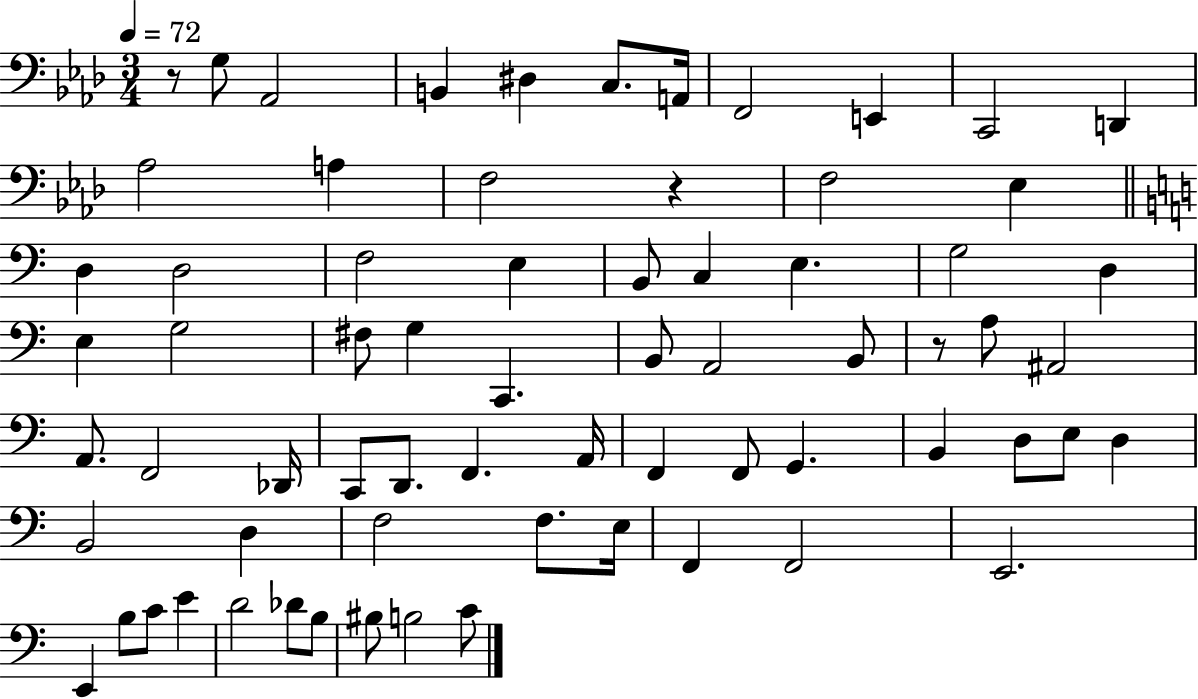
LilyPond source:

{
  \clef bass
  \numericTimeSignature
  \time 3/4
  \key aes \major
  \tempo 4 = 72
  r8 g8 aes,2 | b,4 dis4 c8. a,16 | f,2 e,4 | c,2 d,4 | \break aes2 a4 | f2 r4 | f2 ees4 | \bar "||" \break \key c \major d4 d2 | f2 e4 | b,8 c4 e4. | g2 d4 | \break e4 g2 | fis8 g4 c,4. | b,8 a,2 b,8 | r8 a8 ais,2 | \break a,8. f,2 des,16 | c,8 d,8. f,4. a,16 | f,4 f,8 g,4. | b,4 d8 e8 d4 | \break b,2 d4 | f2 f8. e16 | f,4 f,2 | e,2. | \break e,4 b8 c'8 e'4 | d'2 des'8 b8 | bis8 b2 c'8 | \bar "|."
}